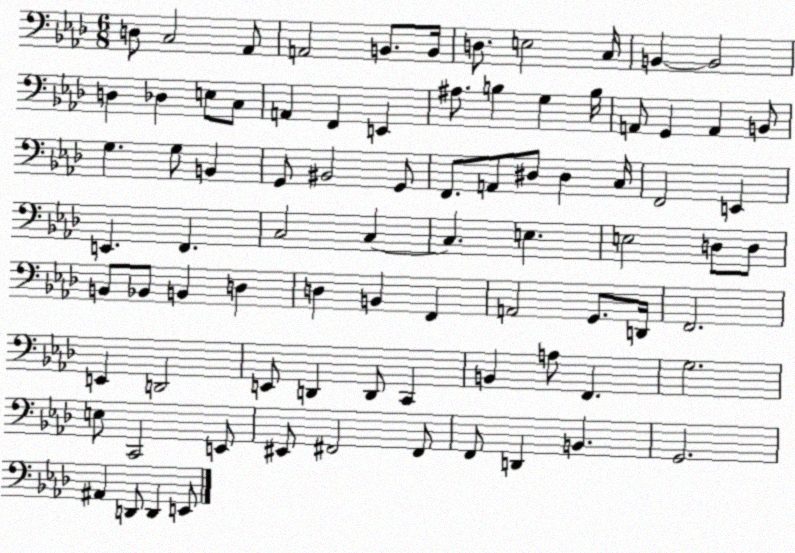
X:1
T:
M:6/8
L:1/8
K:Ab clef=bass
=D, C,4 A,, | =A,,4 =B,,3/2 =B,,/2 | =D,3/2 =E,4 C,/2 | =B,,2- =B,,4 |
=D,2 _D,2 =E, C, | =A,,2 F,,2 =E,,2 | ^A,3/2 =B,2 G,2 =B,/2 | =A,, G,,2 =A,,2 =B,, |
G,3 G, =B,,2 | G,, ^B,,4 G,, | F,,3/2 =A,, ^D, ^D,2 C,/2 | F,,4 =E,,2 |
=E,,3 F,,3 | C,4 C,2- | C,3 =E,3 | =E,4 =D, =D, |
=B,, _B,, =B,,2 =D,2 | =D,2 =B,,2 F,,2 | =A,,4 G,,3/2 =D,,/2 | F,,6 |
=E,,2 =D,,4 | =E,, =D,,2 =D,, C,,2 | =B,,2 =A, F,,3 | G,6 |
=E, C,,4 =E,, | ^E,, ^F,,4 ^F,, | F,, =D,,2 =B,,3 | G,,6 |
^A,,2 =D,, =D,,2 =E,, |]